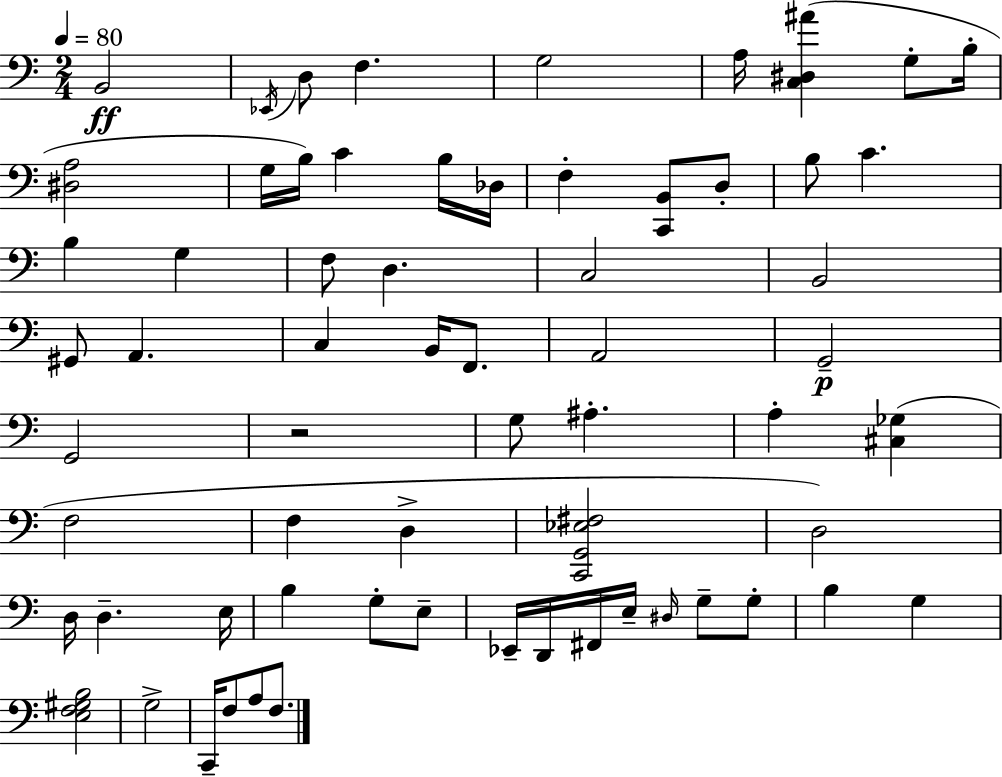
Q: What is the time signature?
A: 2/4